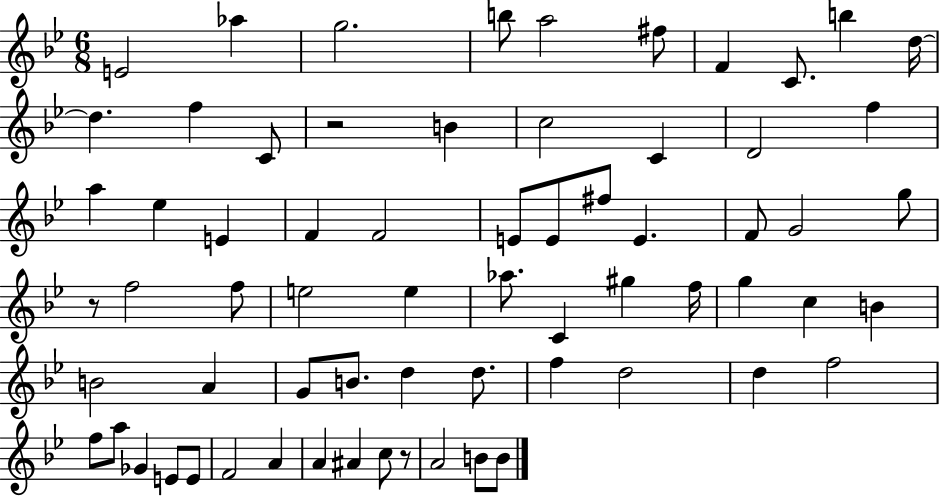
E4/h Ab5/q G5/h. B5/e A5/h F#5/e F4/q C4/e. B5/q D5/s D5/q. F5/q C4/e R/h B4/q C5/h C4/q D4/h F5/q A5/q Eb5/q E4/q F4/q F4/h E4/e E4/e F#5/e E4/q. F4/e G4/h G5/e R/e F5/h F5/e E5/h E5/q Ab5/e. C4/q G#5/q F5/s G5/q C5/q B4/q B4/h A4/q G4/e B4/e. D5/q D5/e. F5/q D5/h D5/q F5/h F5/e A5/e Gb4/q E4/e E4/e F4/h A4/q A4/q A#4/q C5/e R/e A4/h B4/e B4/e